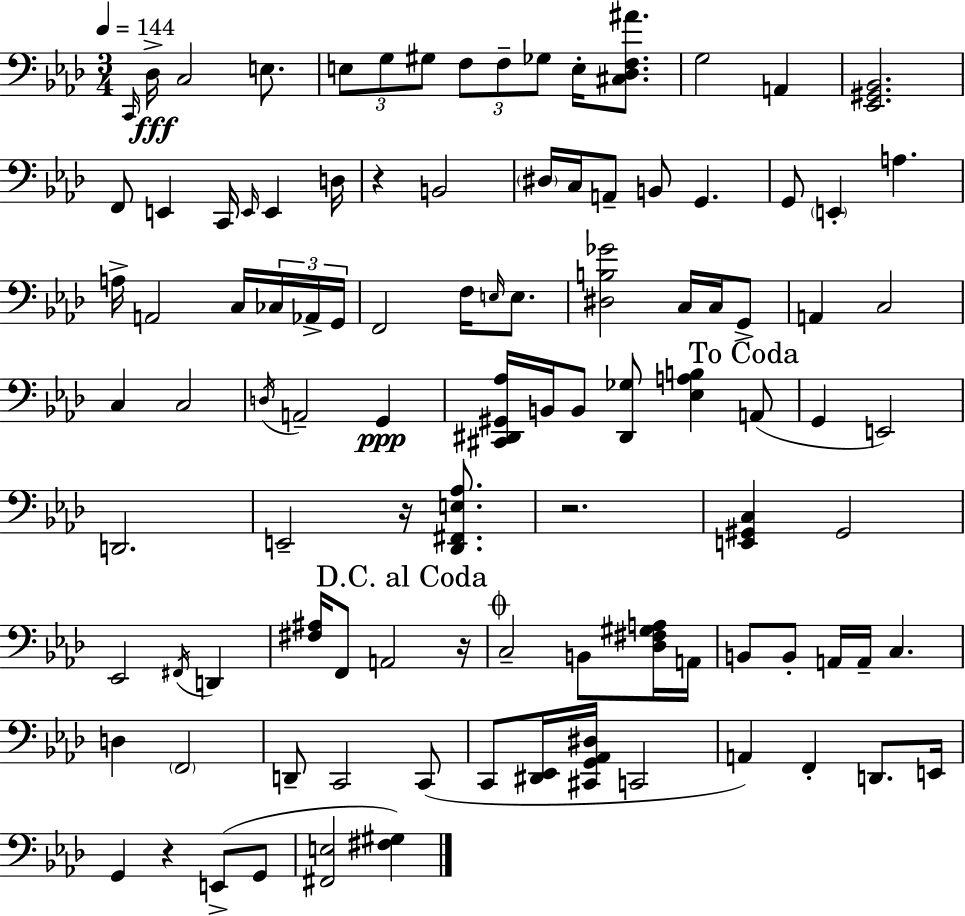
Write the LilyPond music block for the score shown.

{
  \clef bass
  \numericTimeSignature
  \time 3/4
  \key aes \major
  \tempo 4 = 144
  \grace { c,16 }\fff des16-> c2 e8. | \tuplet 3/2 { e8 g8 gis8 } \tuplet 3/2 { f8 f8-- ges8 } e16-. <cis des f ais'>8. | g2 a,4 | <ees, gis, bes,>2. | \break f,8 e,4 c,16 \grace { e,16 } e,4 d16 | r4 b,2 | \parenthesize dis16 c16 a,8-- b,8 g,4. | g,8 \parenthesize e,4-. a4. | \break a16-> a,2 c16 \tuplet 3/2 { ces16 aes,16-> g,16 } | f,2 f16 \grace { e16 } e8. | <dis b ges'>2 c16 c16 g,8-> | a,4 c2 | \break c4 c2 | \acciaccatura { d16 } a,2-- g,4\ppp | <cis, dis, gis, aes>16 b,16 b,8 <dis, ges>8 <ees a b>4 a,8( | \once \override Score.RehearsalMark.break-visibility = #begin-of-line-invisible \once \override Score.RehearsalMark.self-alignment-X = #RIGHT \mark "To Coda" g,4 e,2) | \break d,2. | e,2-- r16 <des, fis, e aes>8. | r2. | <e, gis, c>4 gis,2 | \break ees,2 \acciaccatura { fis,16 } d,4 | <fis ais>16 f,8 a,2 r16 | \once \override Score.RehearsalMark.break-visibility = #begin-of-line-invisible \once \override Score.RehearsalMark.self-alignment-X = #RIGHT \mark "D.C. al Coda" <>^\markup { \musicglyph "scripts.coda" } c2-- b,8 <des fis gis a>16 a,16 | b,8 b,8-. a,16 a,16-- c4. | \break d4 \parenthesize f,2 | d,8-- c,2 c,8( | c,8 <dis, ees,>16 <cis, g, aes, dis>16 c,2 | a,4) f,4-. d,8. e,16 | \break g,4 r4 e,8->( g,8 | <fis, e>2 <fis gis>4) | \bar "|."
}